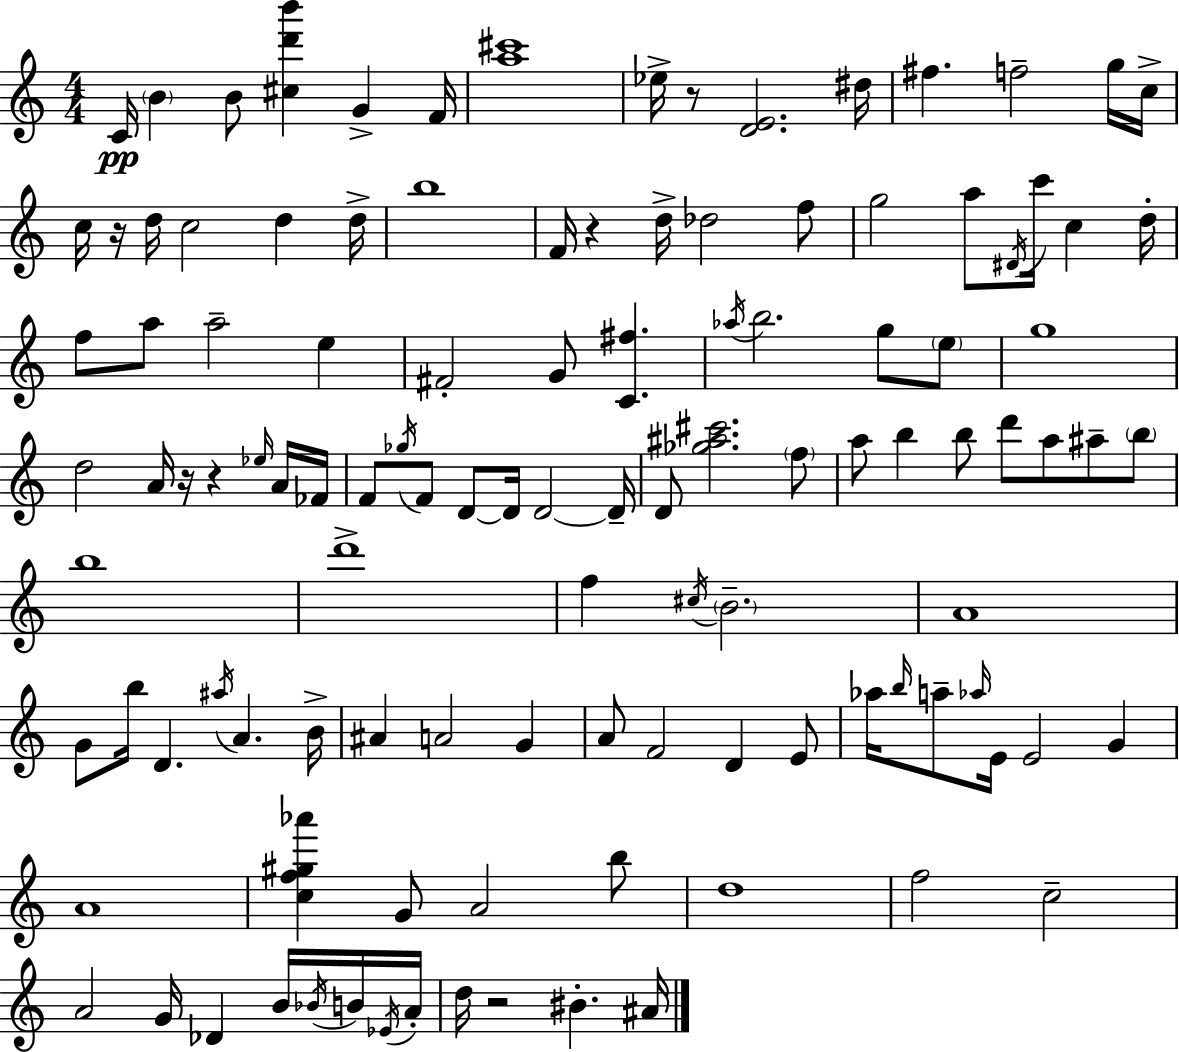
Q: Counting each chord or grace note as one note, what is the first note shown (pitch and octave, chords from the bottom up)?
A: C4